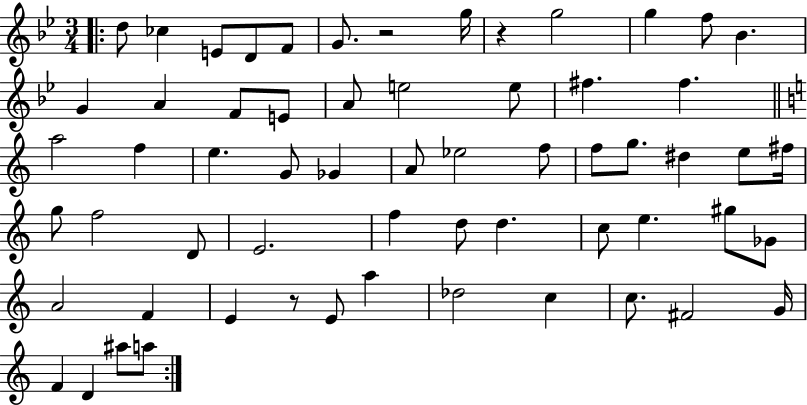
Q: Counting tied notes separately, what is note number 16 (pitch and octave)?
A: A4